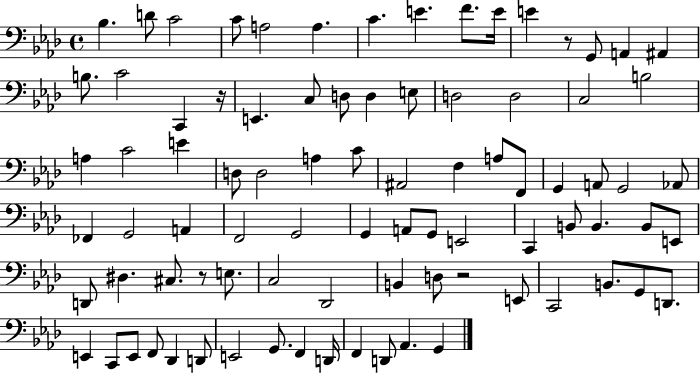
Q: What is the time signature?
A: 4/4